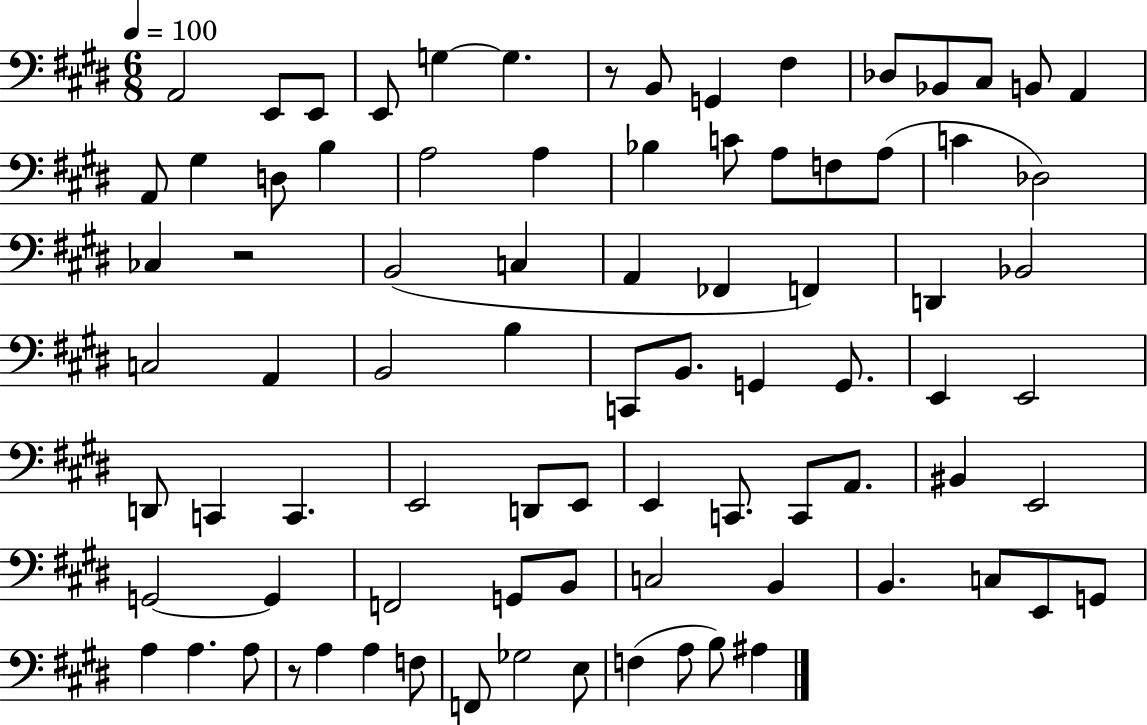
X:1
T:
M:6/8
L:1/8
Q:1/4=100
K:E clef=bass
A,,4 E,, E,, | E,, =G,2- =G,3 | z B,, =G,,2 F,2 | _D, _B,, C, =B,, A,,2 |
A,, G,2 =D, B,2 | A,4 A,2 | _B,2 =C A, =F, (A, | =C2 _D,4) |
_C,2 z4 | (B,,4 =C,2 | A,,2 _F,,2 =F,,2) | =D,,2 _B,,4 |
=C,4 A,,2 | B,,4 B,2 | =C,, B,,3/2 =G,,2 =G,,3/2 | E,,2 E,,4 |
=D,, =C,,2 =C,,3 | E,,4 =D,, E,, | E,,2 =C,,3/2 =C,, A,,3/2 | ^B,,2 E,,4 |
=G,,4- =G,,2 | =F,,4 =G,, B,, | =C,4 B,,2 | B,,3 =C, E,, =G,, |
A,2 A,3 A, | z A,2 A,2 =F, | =F,, _G,4 E, | (=F,2 A, B,) ^A,2 |]